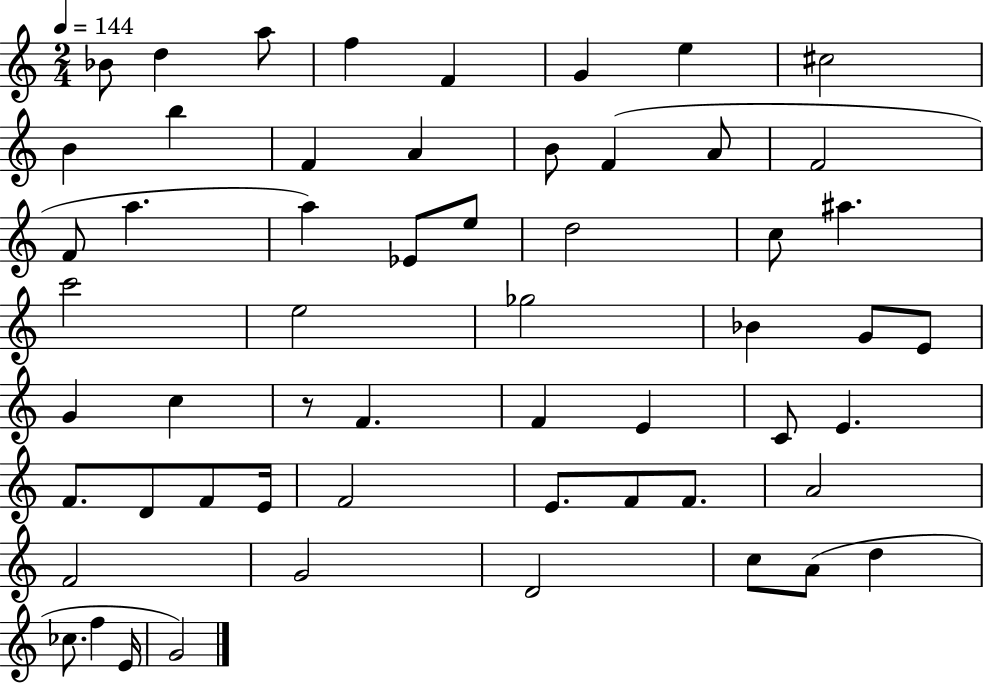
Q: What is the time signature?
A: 2/4